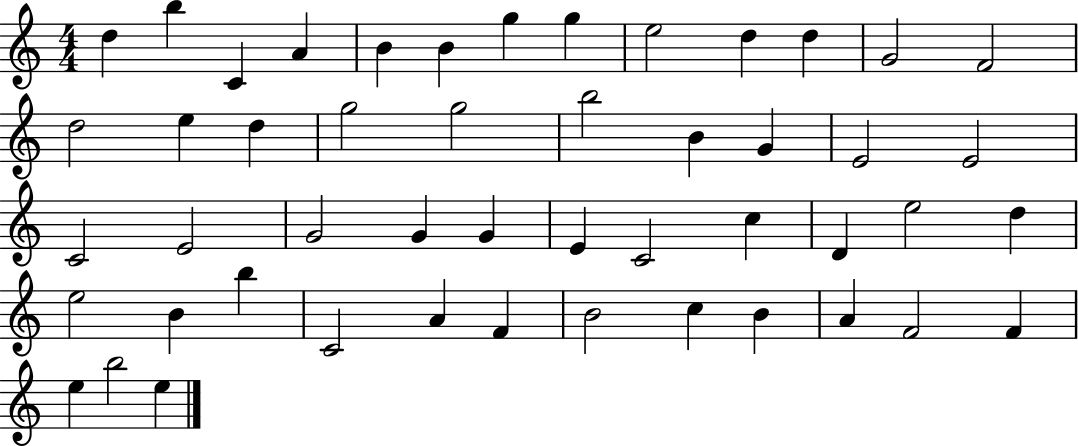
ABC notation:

X:1
T:
M:4/4
L:1/8
K:C
d2 b2 C2 A2 | B2 B2 g2 g2 | e4 d2 d2 | G4 F4 |
d4 e2 d2 | g4 g4 | b4 B2 G2 | E4 E4 |
C4 E4 | G4 G2 G2 | E2 C4 c2 | D2 e4 d2 |
e4 B2 b2 | C4 A2 F2 | B4 c2 B2 | A2 F4 F2 |
e2 b4 e2 |]